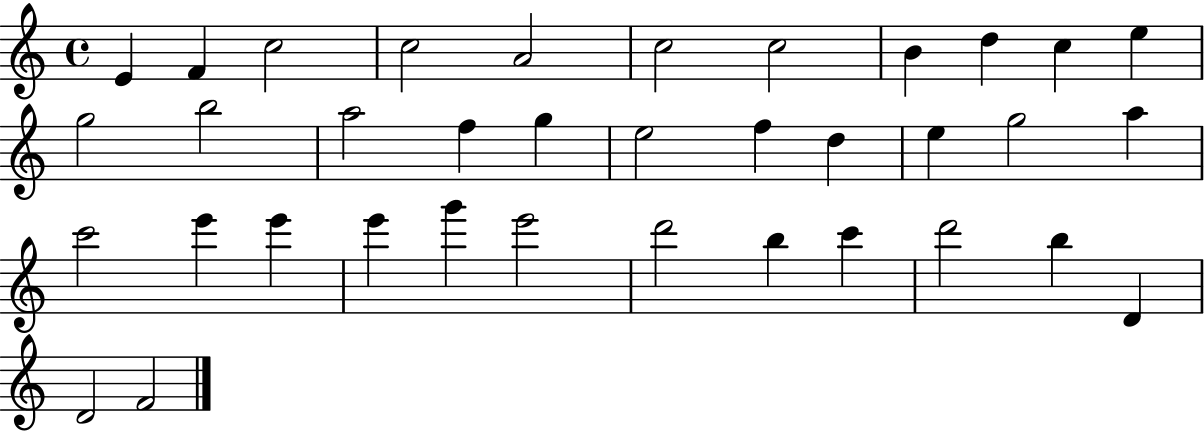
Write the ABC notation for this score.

X:1
T:
M:C
L:1/8
K:C
E2 F2 c4 | c4 A4 | c4 c4 | B2 d2 c2 e2 |
g4 b4 | a4 f2 g2 | e4 f2 d2 | e2 g4 a2 |
c'4 e'2 e'2 | e'2 g'2 e'4 | d'4 b2 c'2 | d'4 b2 D2 |
D4 F4 |]